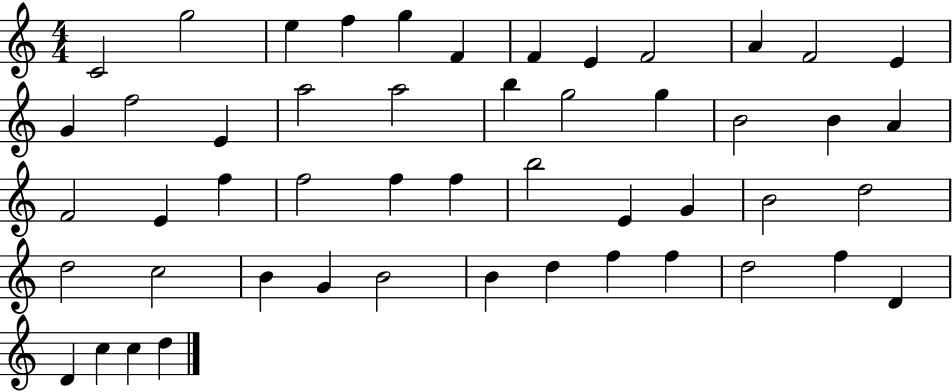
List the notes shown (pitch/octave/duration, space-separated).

C4/h G5/h E5/q F5/q G5/q F4/q F4/q E4/q F4/h A4/q F4/h E4/q G4/q F5/h E4/q A5/h A5/h B5/q G5/h G5/q B4/h B4/q A4/q F4/h E4/q F5/q F5/h F5/q F5/q B5/h E4/q G4/q B4/h D5/h D5/h C5/h B4/q G4/q B4/h B4/q D5/q F5/q F5/q D5/h F5/q D4/q D4/q C5/q C5/q D5/q